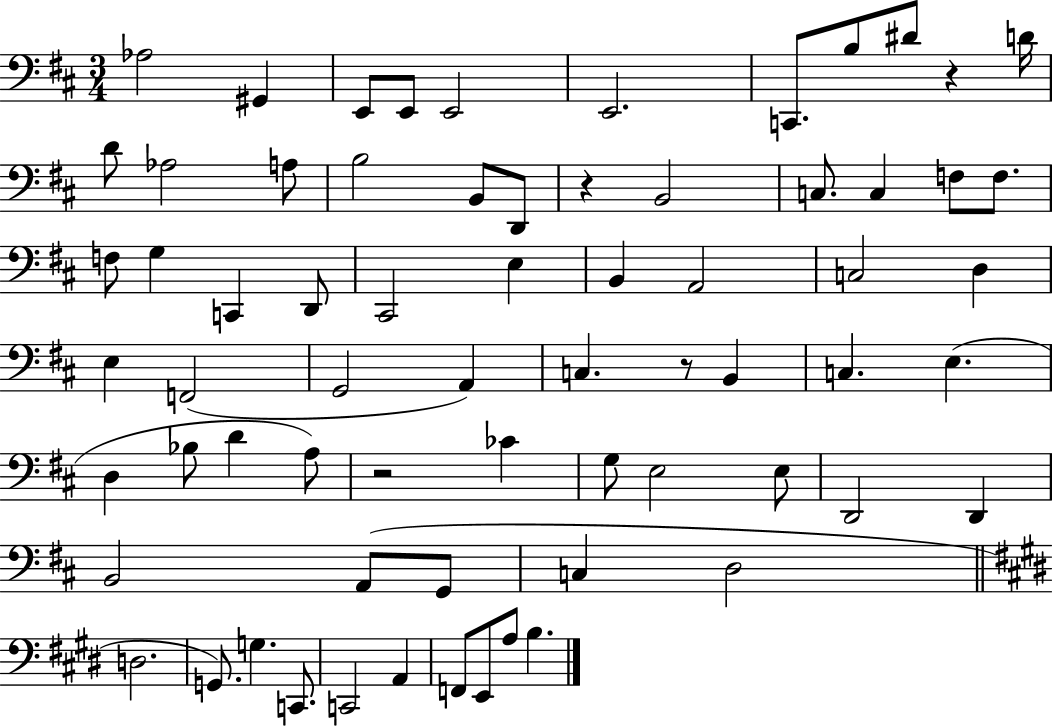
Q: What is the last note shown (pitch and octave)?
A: B3